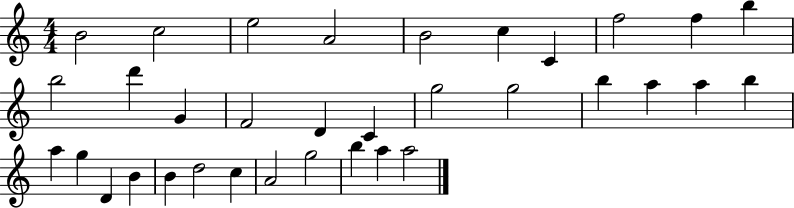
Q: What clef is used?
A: treble